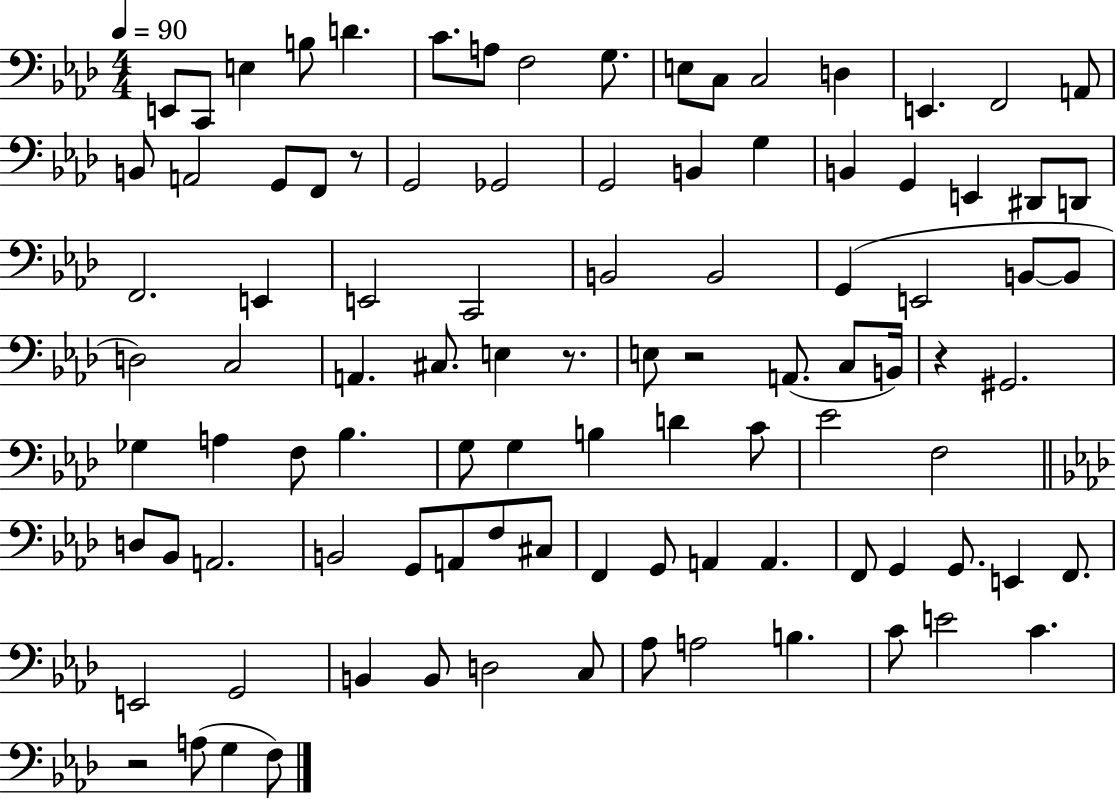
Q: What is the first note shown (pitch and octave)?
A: E2